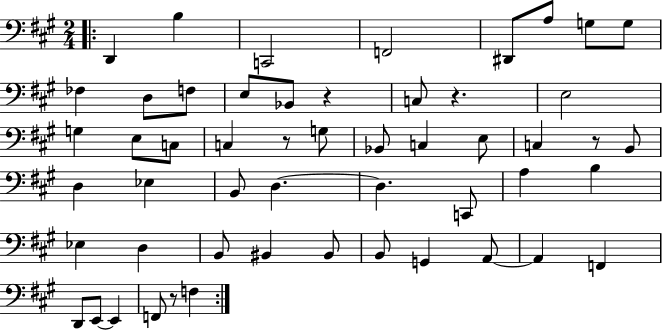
{
  \clef bass
  \numericTimeSignature
  \time 2/4
  \key a \major
  \repeat volta 2 { \bar ".|:" d,4 b4 | c,2 | f,2 | dis,8 a8 g8 g8 | \break fes4 d8 f8 | e8 bes,8 r4 | c8 r4. | e2 | \break g4 e8 c8 | c4 r8 g8 | bes,8 c4 e8 | c4 r8 b,8 | \break d4 ees4 | b,8 d4.~ | d4. c,8 | a4 b4 | \break ees4 d4 | b,8 bis,4 bis,8 | b,8 g,4 a,8~ | a,4 f,4 | \break d,8 e,8~ e,4 | f,8 r8 f4 | }
}